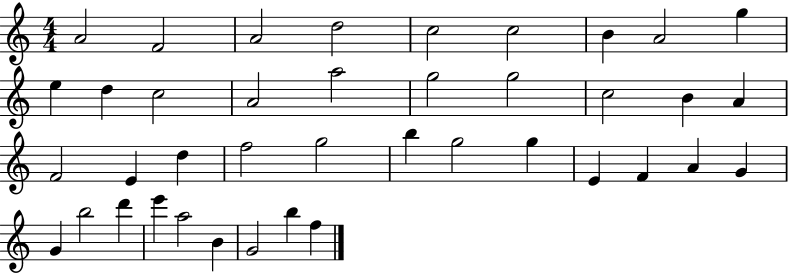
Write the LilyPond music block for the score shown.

{
  \clef treble
  \numericTimeSignature
  \time 4/4
  \key c \major
  a'2 f'2 | a'2 d''2 | c''2 c''2 | b'4 a'2 g''4 | \break e''4 d''4 c''2 | a'2 a''2 | g''2 g''2 | c''2 b'4 a'4 | \break f'2 e'4 d''4 | f''2 g''2 | b''4 g''2 g''4 | e'4 f'4 a'4 g'4 | \break g'4 b''2 d'''4 | e'''4 a''2 b'4 | g'2 b''4 f''4 | \bar "|."
}